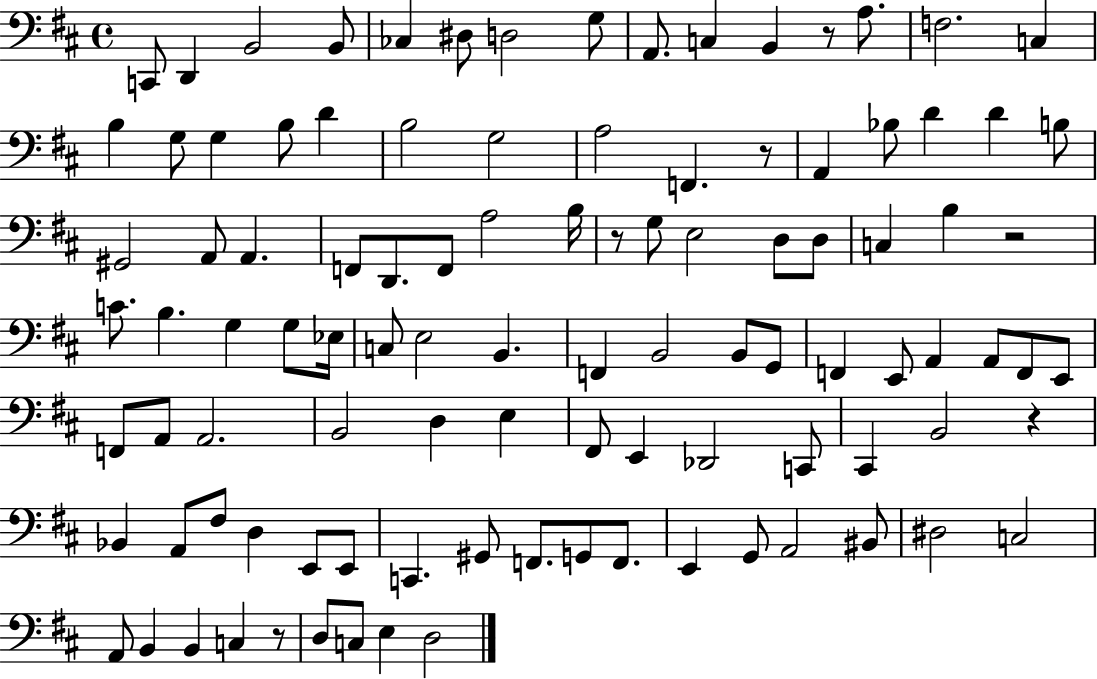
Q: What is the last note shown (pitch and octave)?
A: D3